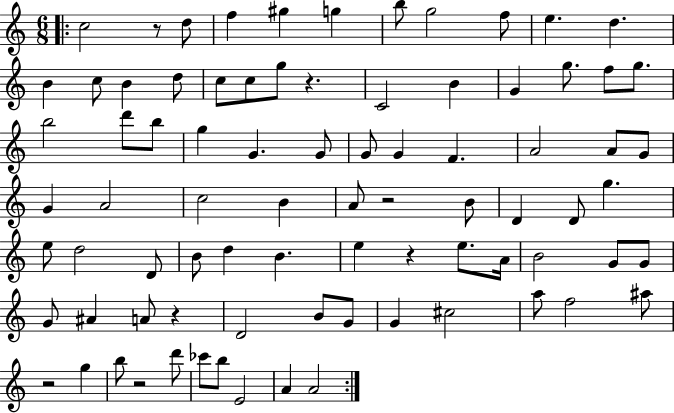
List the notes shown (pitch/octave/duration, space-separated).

C5/h R/e D5/e F5/q G#5/q G5/q B5/e G5/h F5/e E5/q. D5/q. B4/q C5/e B4/q D5/e C5/e C5/e G5/e R/q. C4/h B4/q G4/q G5/e. F5/e G5/e. B5/h D6/e B5/e G5/q G4/q. G4/e G4/e G4/q F4/q. A4/h A4/e G4/e G4/q A4/h C5/h B4/q A4/e R/h B4/e D4/q D4/e G5/q. E5/e D5/h D4/e B4/e D5/q B4/q. E5/q R/q E5/e. A4/s B4/h G4/e G4/e G4/e A#4/q A4/e R/q D4/h B4/e G4/e G4/q C#5/h A5/e F5/h A#5/e R/h G5/q B5/e R/h D6/e Cb6/e B5/e E4/h A4/q A4/h